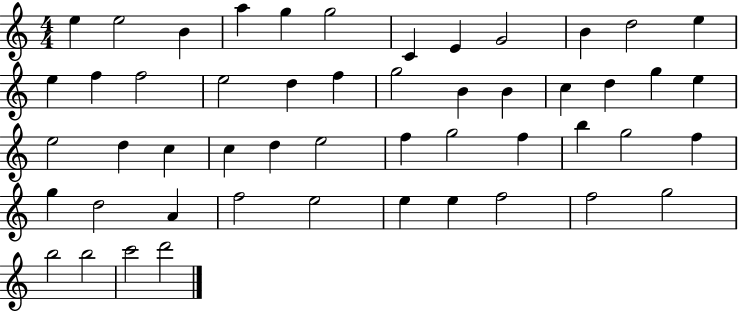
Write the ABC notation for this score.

X:1
T:
M:4/4
L:1/8
K:C
e2 e4 B2 | a2 g2 g4 | C2 E2 G4 | B2 d4 e2 |
e2 f2 f4 | e4 d2 f2 | g4 B2 B2 | c2 d2 g2 e2 |
e4 d2 c2 | c2 d2 e4 | f2 g4 f2 | b2 g4 f2 |
g2 d4 A2 | f4 e4 | e2 e2 f4 | f4 g4 |
b4 b4 | c'4 d'4 |]